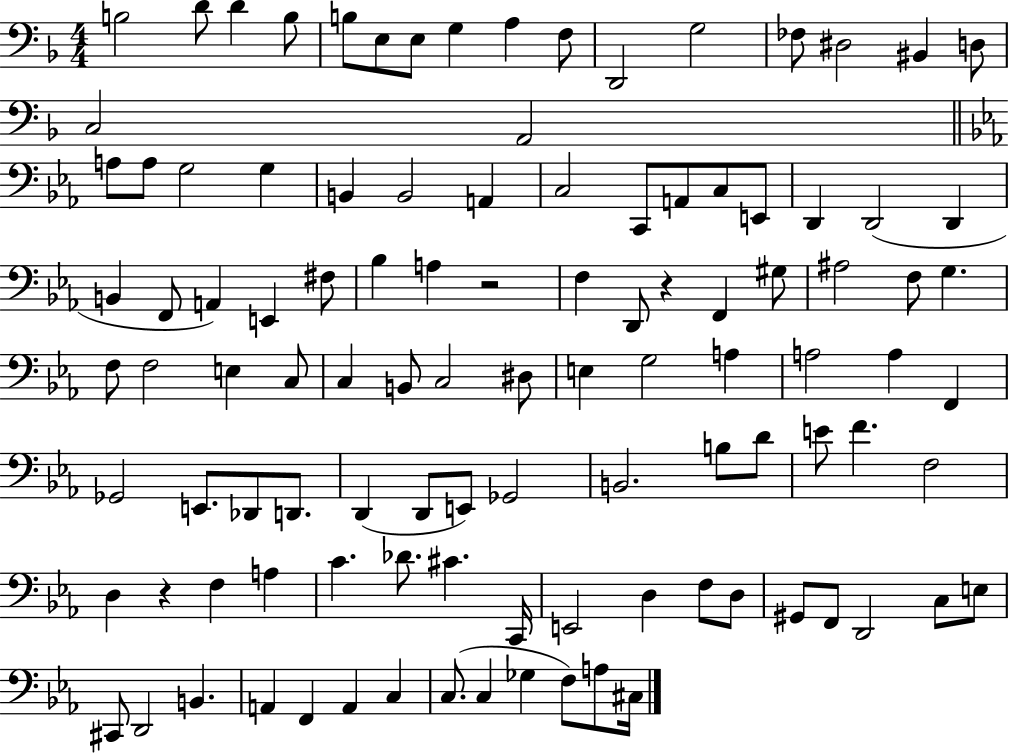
B3/h D4/e D4/q B3/e B3/e E3/e E3/e G3/q A3/q F3/e D2/h G3/h Fb3/e D#3/h B#2/q D3/e C3/h A2/h A3/e A3/e G3/h G3/q B2/q B2/h A2/q C3/h C2/e A2/e C3/e E2/e D2/q D2/h D2/q B2/q F2/e A2/q E2/q F#3/e Bb3/q A3/q R/h F3/q D2/e R/q F2/q G#3/e A#3/h F3/e G3/q. F3/e F3/h E3/q C3/e C3/q B2/e C3/h D#3/e E3/q G3/h A3/q A3/h A3/q F2/q Gb2/h E2/e. Db2/e D2/e. D2/q D2/e E2/e Gb2/h B2/h. B3/e D4/e E4/e F4/q. F3/h D3/q R/q F3/q A3/q C4/q. Db4/e. C#4/q. C2/s E2/h D3/q F3/e D3/e G#2/e F2/e D2/h C3/e E3/e C#2/e D2/h B2/q. A2/q F2/q A2/q C3/q C3/e. C3/q Gb3/q F3/e A3/e C#3/s